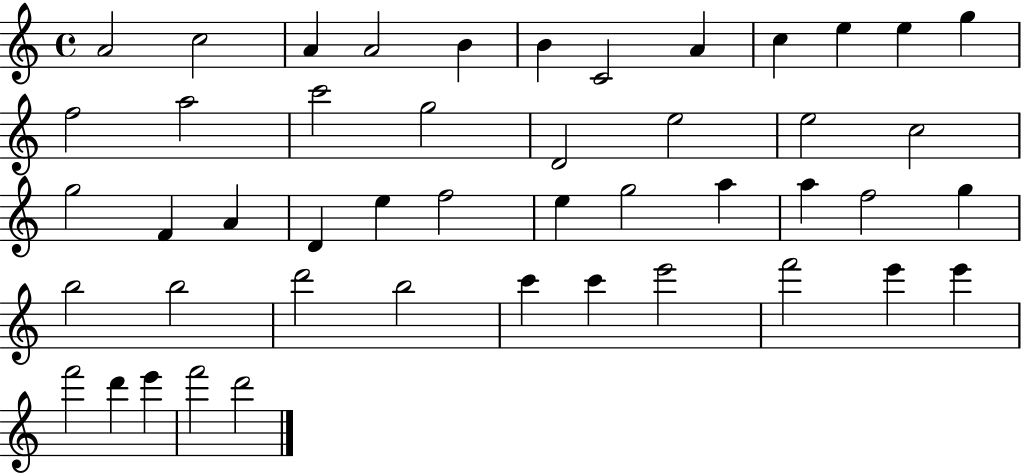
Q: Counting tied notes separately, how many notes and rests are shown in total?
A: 47